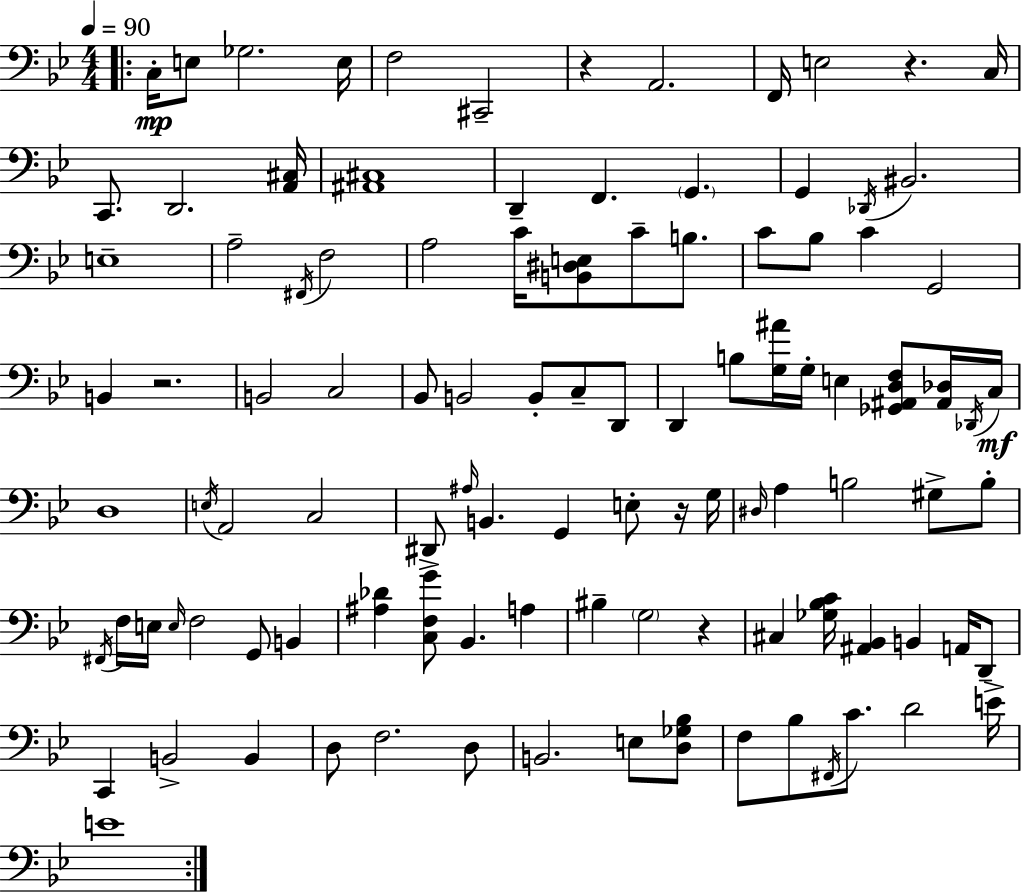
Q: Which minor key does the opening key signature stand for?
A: G minor